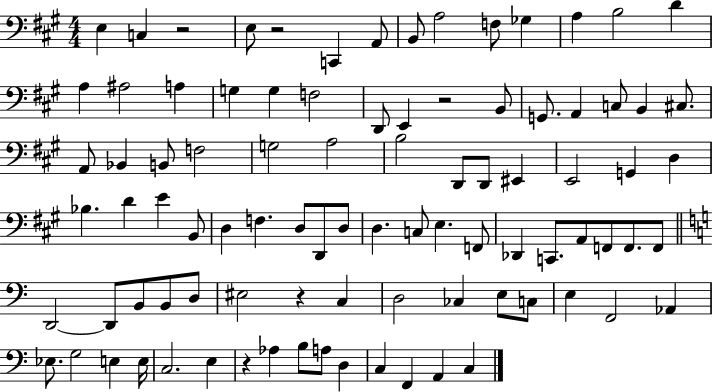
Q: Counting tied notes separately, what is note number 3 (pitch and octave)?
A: E3